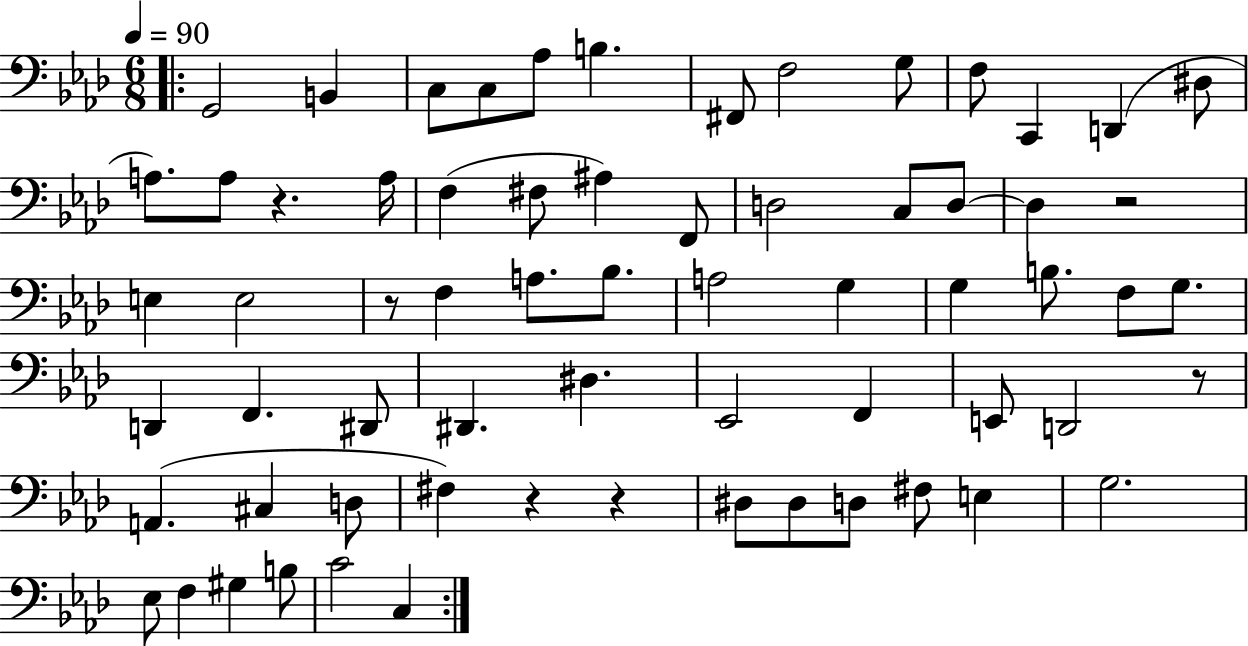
X:1
T:
M:6/8
L:1/8
Q:1/4=90
K:Ab clef=bass
|: G,,4 =B,,2 | C, C, A, =B,3 | ^F,, =F,4 G, | F, C,,2 (=D,,2 ^D, |
=A,3/2) =A, z3 =A,/2 | (F,2 ^F, ^A,2) =F,, | =D,4 C, =D,- | =D,2 z4 |
=E,2 =E,4 | z F,2 =A,3/2 B,3/2 | =A,4 G,2 | G,2 =B,3/2 F, G,3/2 |
=D,,2 F,,3 ^D,, | ^D,,3 ^D,3 | E,,4 F,,2 | =E,, =D,,4 z |
(=A,,3 ^C,2 =D, | ^F,2) z2 z2 | ^D, ^D, =D, ^F, =E,2 | G,6 |
E, F,2 ^G,2 =B, | C4 C,2 :|